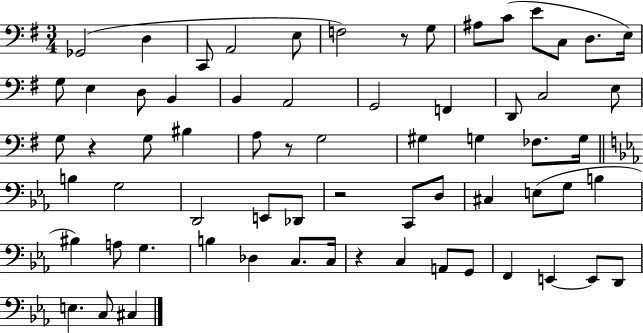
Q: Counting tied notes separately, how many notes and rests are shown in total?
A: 66